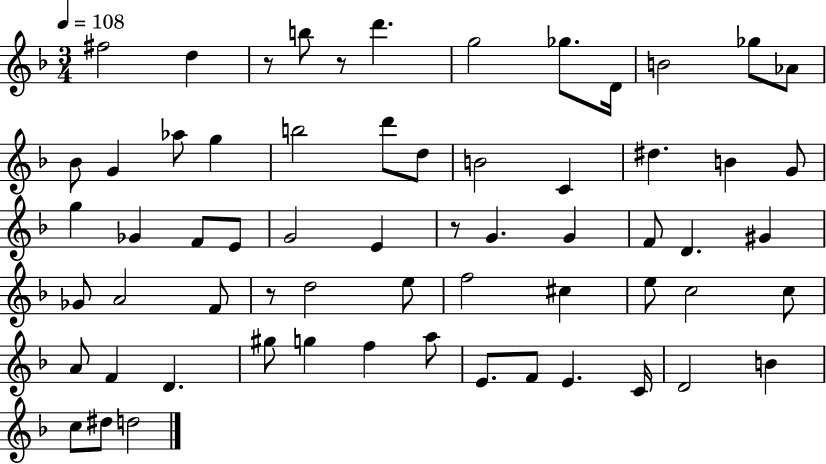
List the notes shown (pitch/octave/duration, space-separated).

F#5/h D5/q R/e B5/e R/e D6/q. G5/h Gb5/e. D4/s B4/h Gb5/e Ab4/e Bb4/e G4/q Ab5/e G5/q B5/h D6/e D5/e B4/h C4/q D#5/q. B4/q G4/e G5/q Gb4/q F4/e E4/e G4/h E4/q R/e G4/q. G4/q F4/e D4/q. G#4/q Gb4/e A4/h F4/e R/e D5/h E5/e F5/h C#5/q E5/e C5/h C5/e A4/e F4/q D4/q. G#5/e G5/q F5/q A5/e E4/e. F4/e E4/q. C4/s D4/h B4/q C5/e D#5/e D5/h